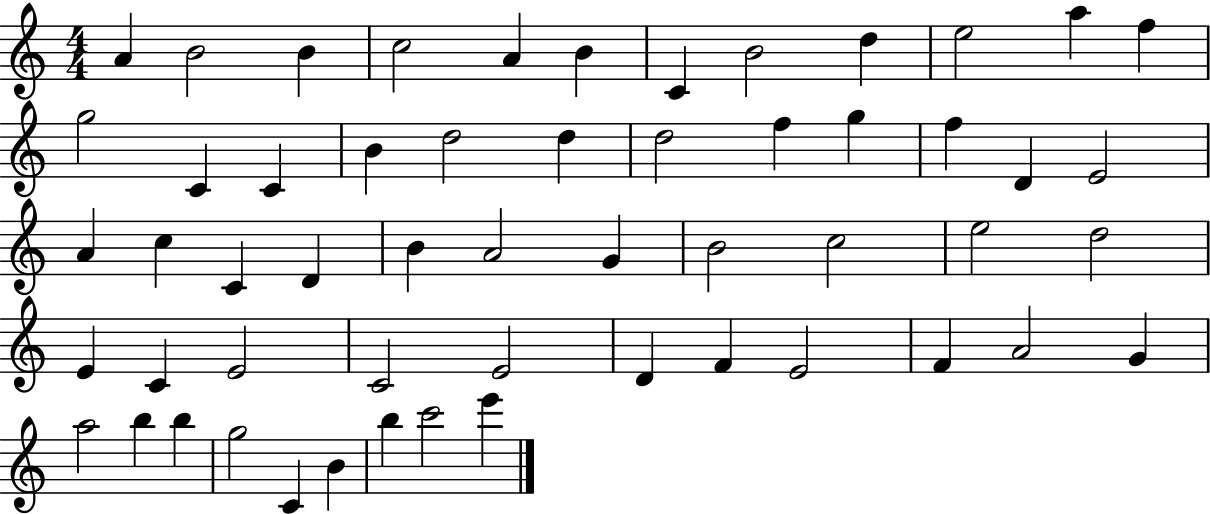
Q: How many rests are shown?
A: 0